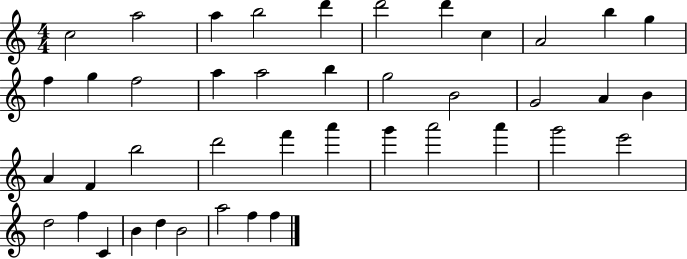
X:1
T:
M:4/4
L:1/8
K:C
c4 a4 | a2 b4 d'2 | d'4 d'2 c2 | A4 b2 g2 |
f2 g2 f4 | a2 a4 b2 | g4 B4 | G4 A2 B2 |
A2 F2 b4 | d'4 f'2 a'2 | g'2 a'4 a'2 | g'4 e'4 |
d4 f2 C2 | B2 d2 B4 | a4 f2 f2 |]